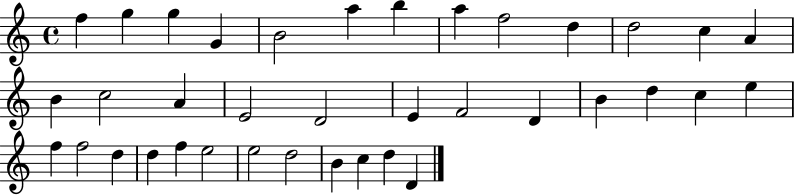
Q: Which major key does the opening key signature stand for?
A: C major